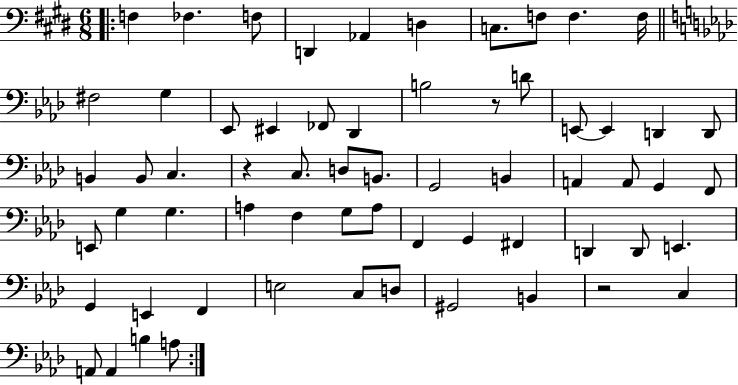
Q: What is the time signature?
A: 6/8